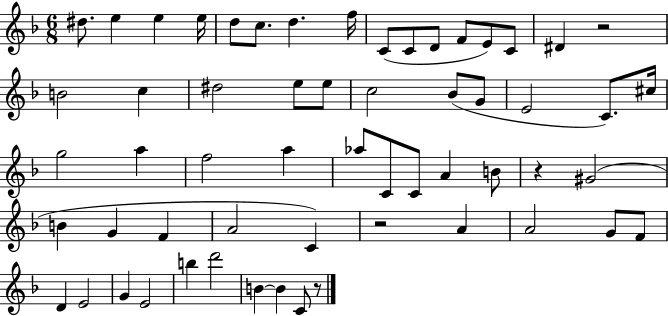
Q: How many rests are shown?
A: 4